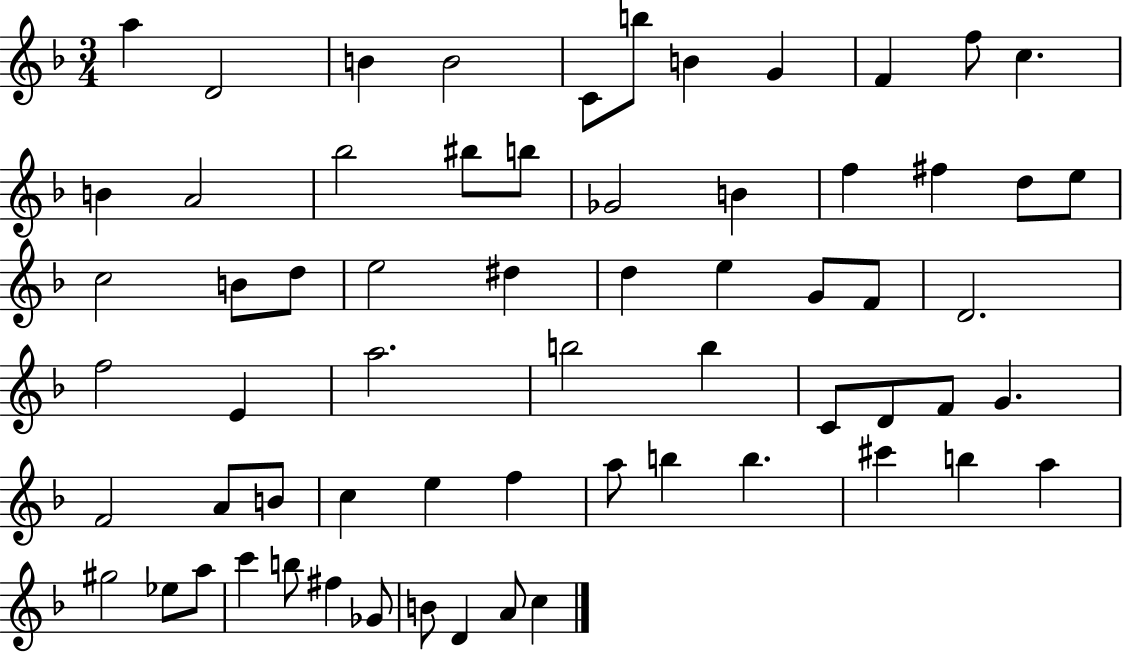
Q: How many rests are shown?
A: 0